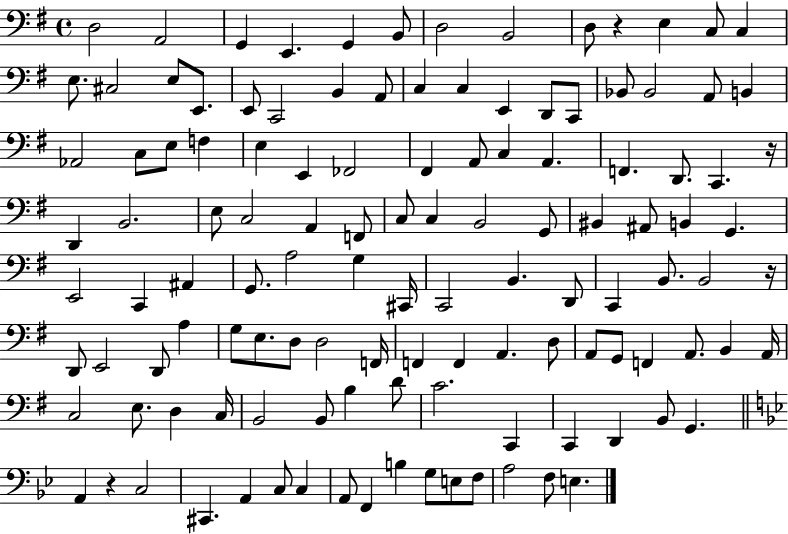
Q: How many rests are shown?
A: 4